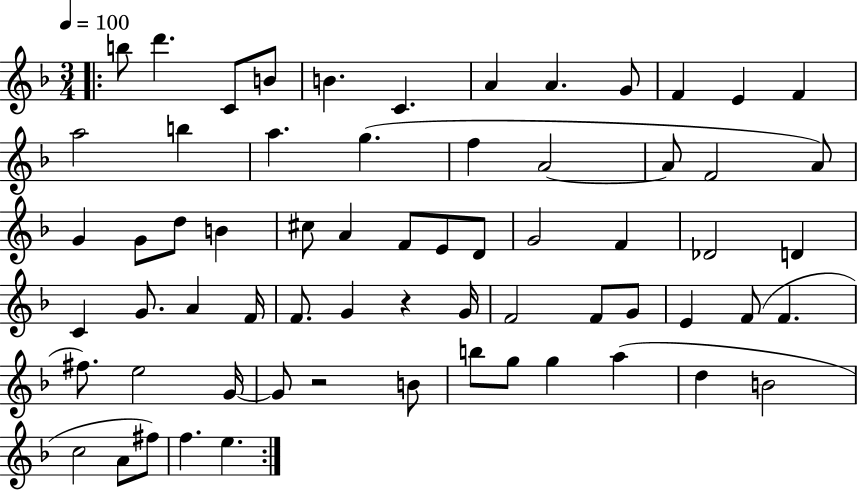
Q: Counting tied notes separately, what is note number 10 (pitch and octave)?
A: F4